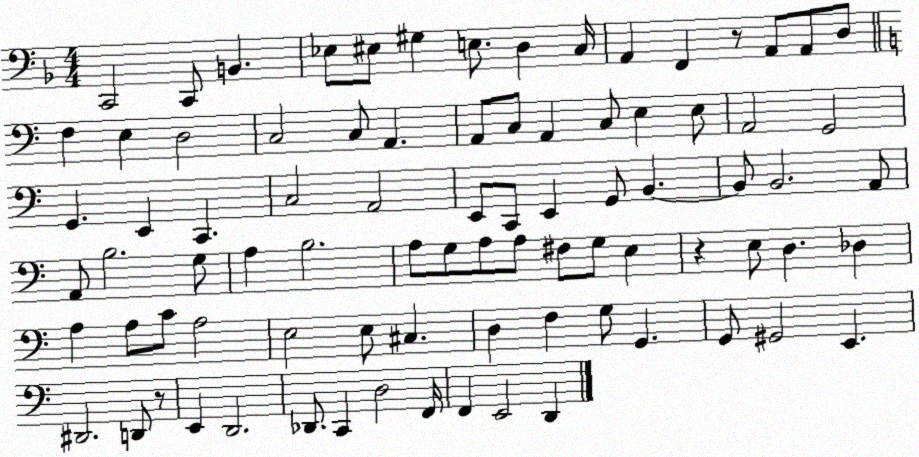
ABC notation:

X:1
T:
M:4/4
L:1/8
K:F clef=bass
C,,4 C,, =B,,3 | _E, ^E, ^G,2 =E,3/2 D,2 C,/2 | A,,2 F,,2 z A,, A,, D, ||
K:C clef=bass
F,2 E,2 D,4 | C,4 C, A,,3 | A,, C, A,,2 C, E,2 E, | A,,4 G,,4 |
G,,3 E,,2 C,,3 | C,4 A,,4 | E,, C,, E,,2 G,, B,,3- | B,, B,,6 A,, |
A,, B,6 G, | A,2 B,6 | A, G, A, A, ^F, G, E,2 | z2 E, D,3 _D,2 |
A,2 A, C A,4 | E,4 E, ^C,3 | D,2 F,2 G, G,,3 | G,, ^G,,4 E,,3 |
^D,,6 =D,, z | E,,2 D,,6 | _D,,3/2 C,,2 =D,4 F,,/2 | F,,2 E,,4 D,,2 |]